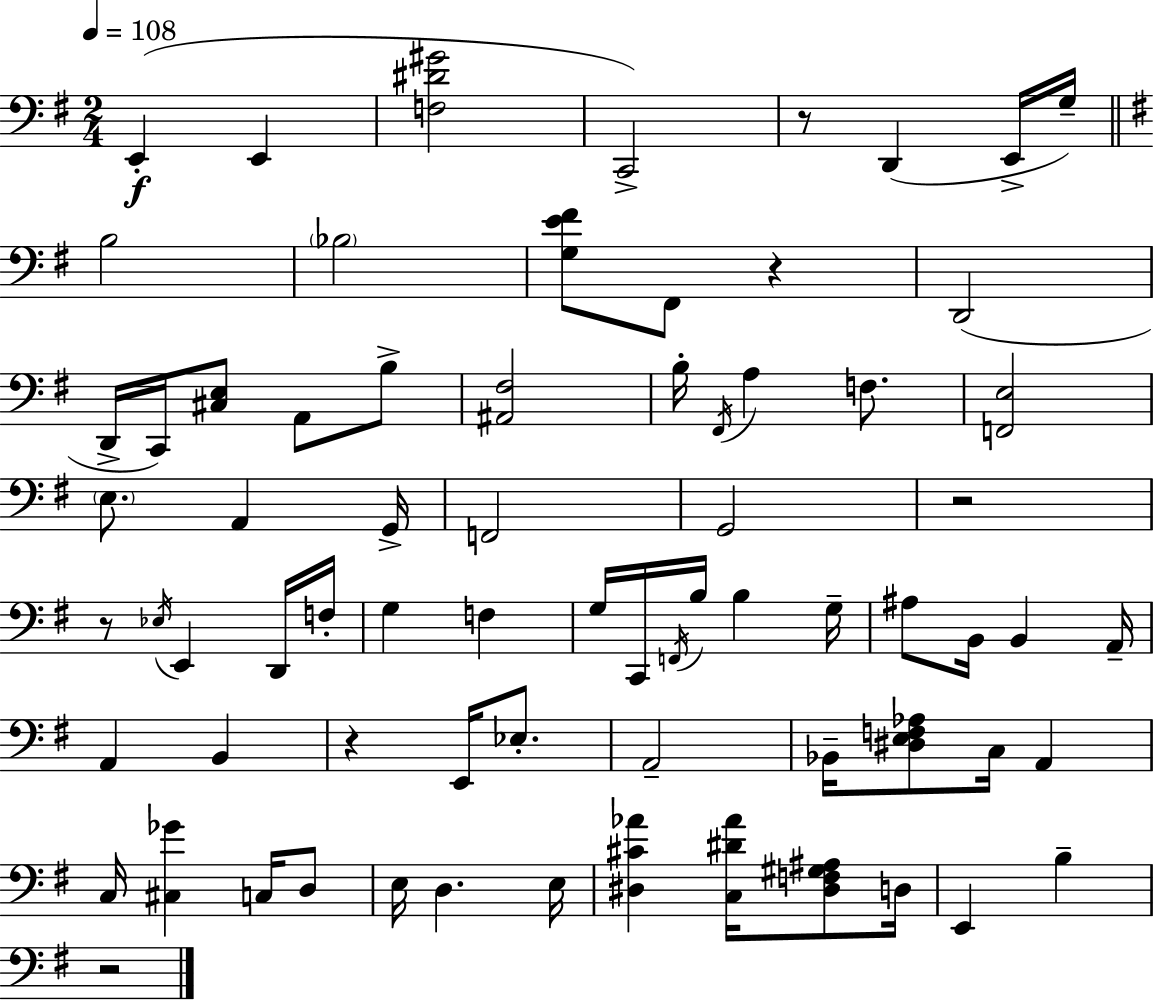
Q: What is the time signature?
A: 2/4